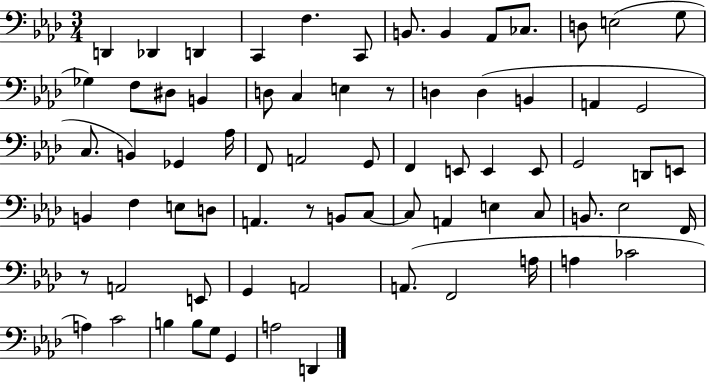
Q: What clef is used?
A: bass